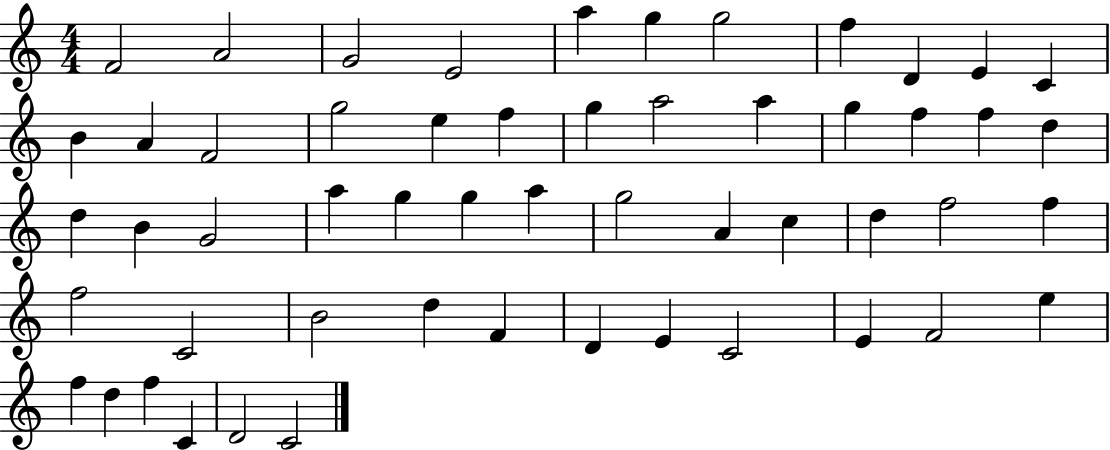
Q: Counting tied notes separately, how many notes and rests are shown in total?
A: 54